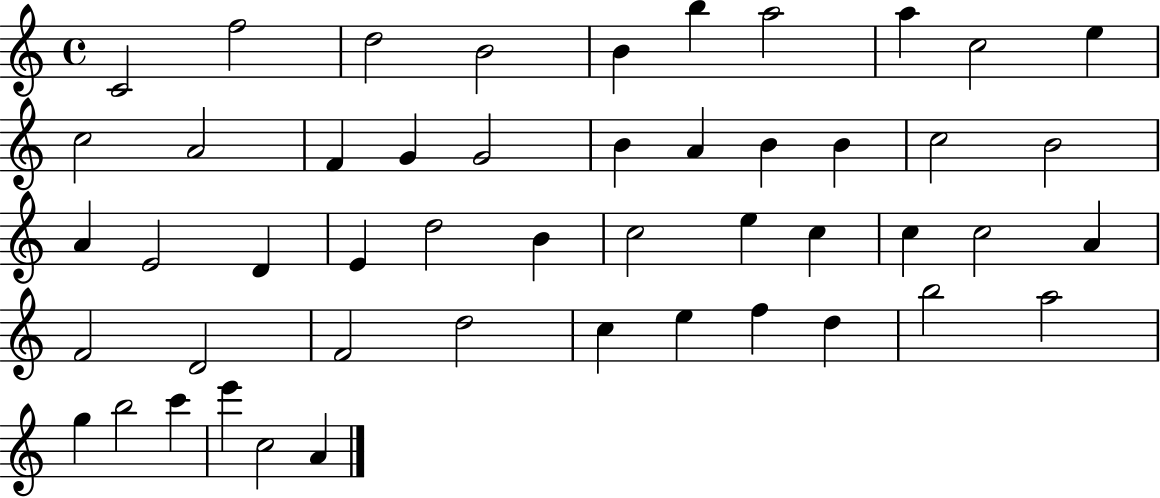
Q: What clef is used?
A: treble